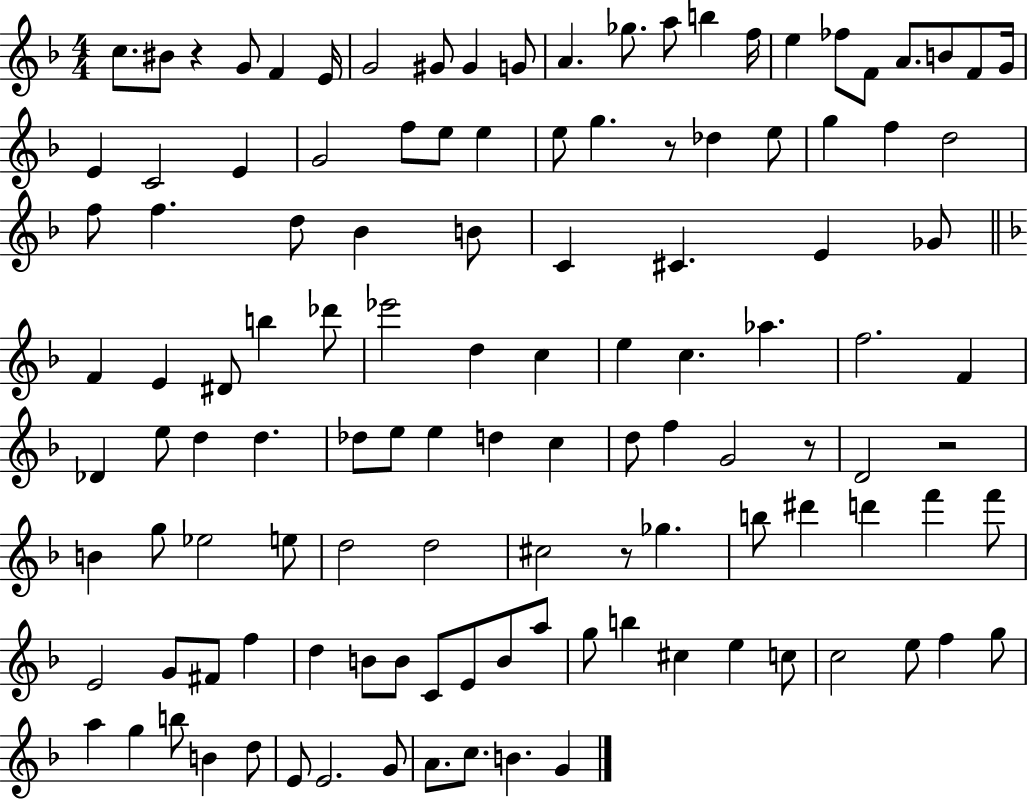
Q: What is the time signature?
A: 4/4